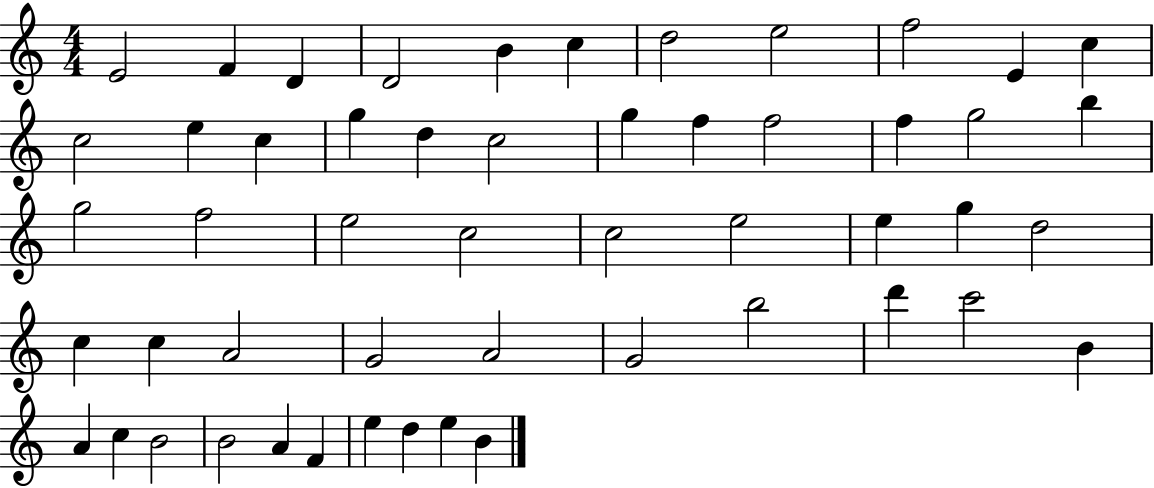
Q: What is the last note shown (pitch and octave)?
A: B4